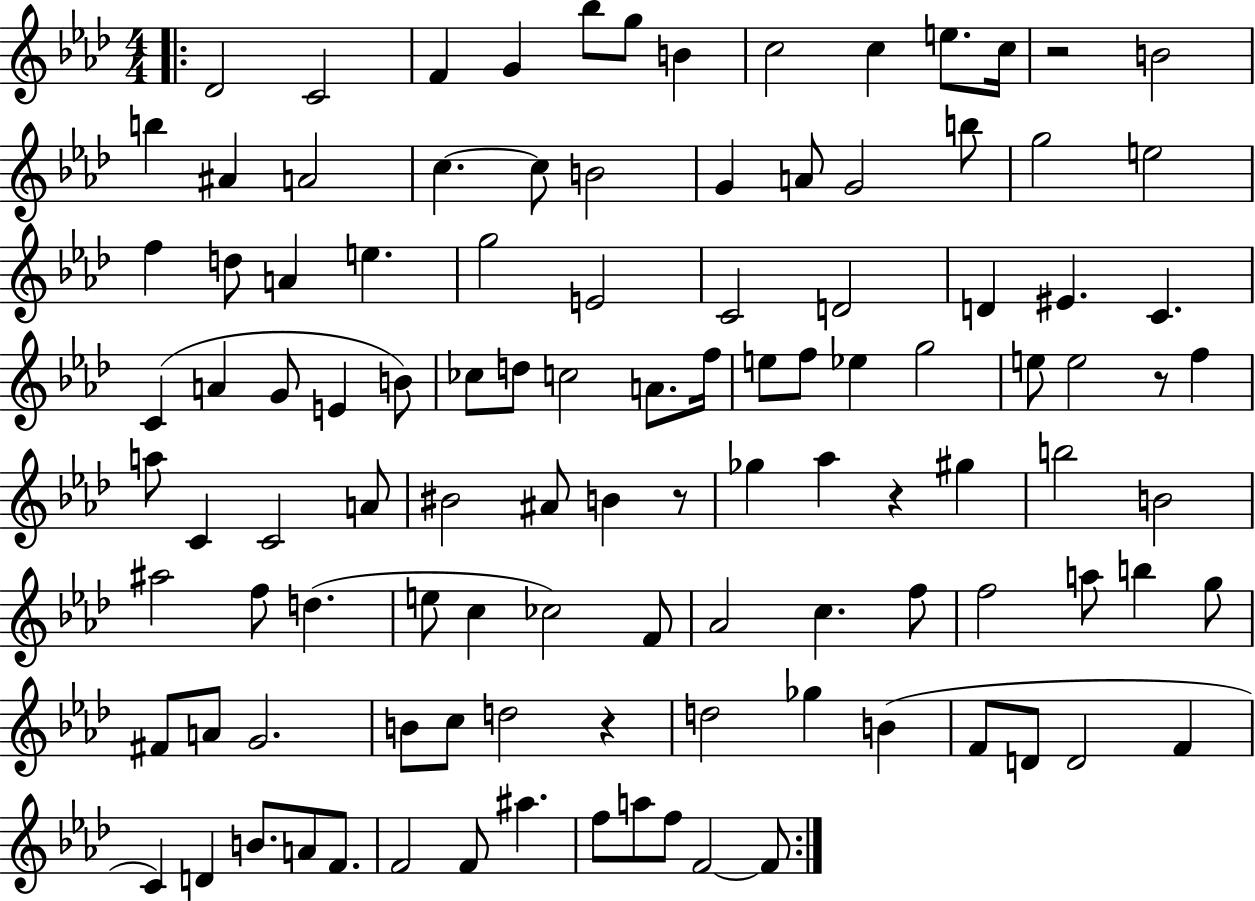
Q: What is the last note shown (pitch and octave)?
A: F4